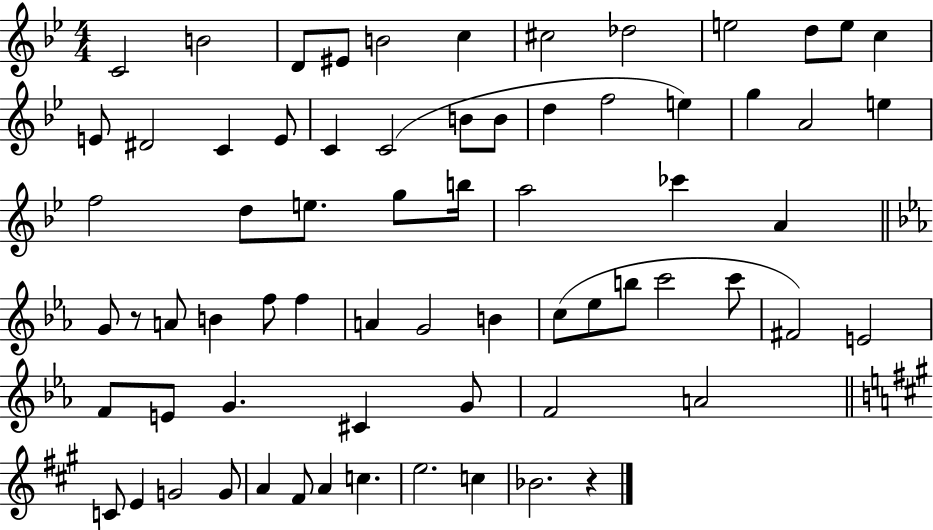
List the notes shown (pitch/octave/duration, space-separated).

C4/h B4/h D4/e E#4/e B4/h C5/q C#5/h Db5/h E5/h D5/e E5/e C5/q E4/e D#4/h C4/q E4/e C4/q C4/h B4/e B4/e D5/q F5/h E5/q G5/q A4/h E5/q F5/h D5/e E5/e. G5/e B5/s A5/h Cb6/q A4/q G4/e R/e A4/e B4/q F5/e F5/q A4/q G4/h B4/q C5/e Eb5/e B5/e C6/h C6/e F#4/h E4/h F4/e E4/e G4/q. C#4/q G4/e F4/h A4/h C4/e E4/q G4/h G4/e A4/q F#4/e A4/q C5/q. E5/h. C5/q Bb4/h. R/q